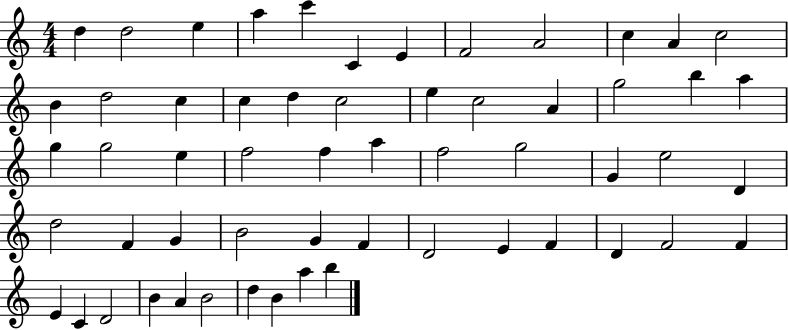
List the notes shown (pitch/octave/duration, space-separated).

D5/q D5/h E5/q A5/q C6/q C4/q E4/q F4/h A4/h C5/q A4/q C5/h B4/q D5/h C5/q C5/q D5/q C5/h E5/q C5/h A4/q G5/h B5/q A5/q G5/q G5/h E5/q F5/h F5/q A5/q F5/h G5/h G4/q E5/h D4/q D5/h F4/q G4/q B4/h G4/q F4/q D4/h E4/q F4/q D4/q F4/h F4/q E4/q C4/q D4/h B4/q A4/q B4/h D5/q B4/q A5/q B5/q